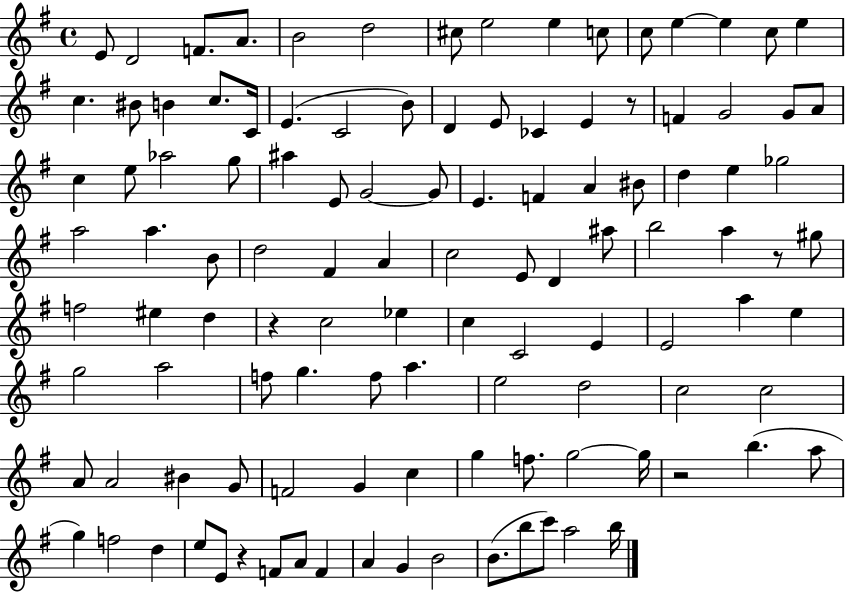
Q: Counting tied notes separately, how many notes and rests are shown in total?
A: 114